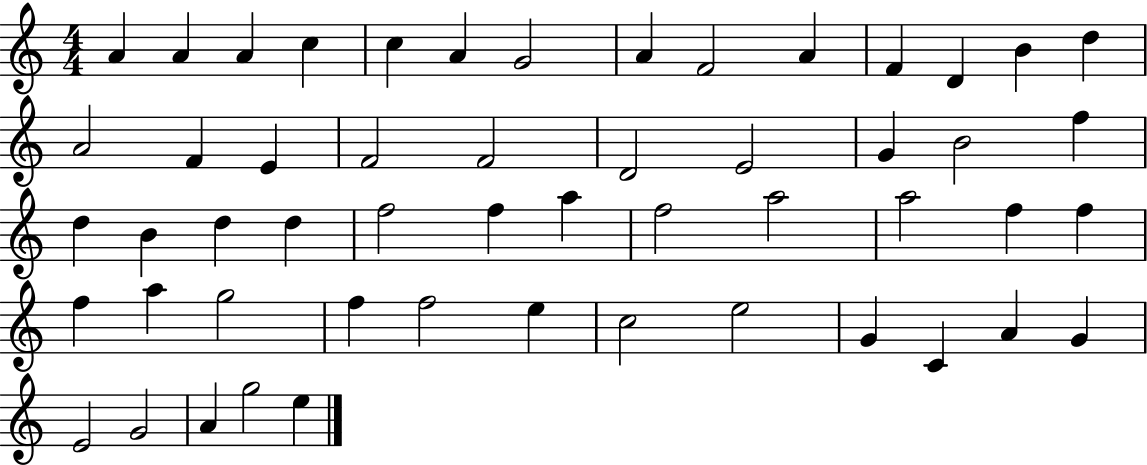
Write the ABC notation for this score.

X:1
T:
M:4/4
L:1/8
K:C
A2 A2 A2 c2 | c2 A2 G4 | A2 F4 A2 | F2 D2 B2 d2 |
A4 F2 E2 | F4 F4 | D4 E4 | G2 B4 f2 |
d2 B2 d2 d2 | f4 f2 a2 | f4 a4 | a4 f2 f2 |
f2 a2 g4 | f2 f4 e2 | c4 e4 | G2 C2 A2 G2 |
E4 G4 | A2 g4 e2 |]